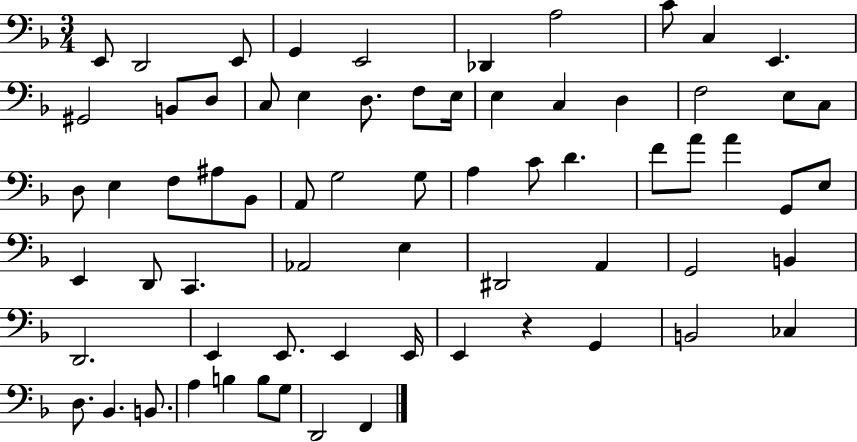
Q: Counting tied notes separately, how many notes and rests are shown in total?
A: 68